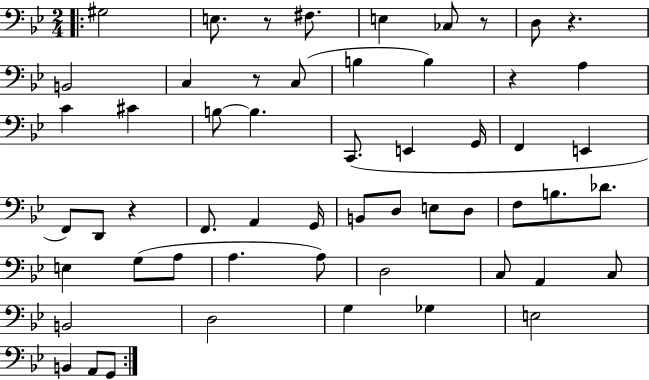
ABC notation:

X:1
T:
M:2/4
L:1/8
K:Bb clef=bass
|: ^G,4 | =E,3/2 z ^F,3/2 | =E,2 _C, z | D, z3 |
=B,,4 | C,2 z (C, | =B,2 =B,2) | z2 A,2 |
C2 ^C2 | =B,- =B,3 | (C,,3/2 =E,,2 G,,/2 | F,,2 =E,,2 |
F,,) D,, z2 | F,,3/2 A,,2 G,,/2 | =B,, D, =E, D, | F, =B,3/2 _D3/2 |
=E,2 (G, A, | A,3 A,) | D,4 | C, A,,2 C, |
=B,,4 | D,4 | G,2 _G,2 | =E,4 |
=B,,2 A,, G,, :|